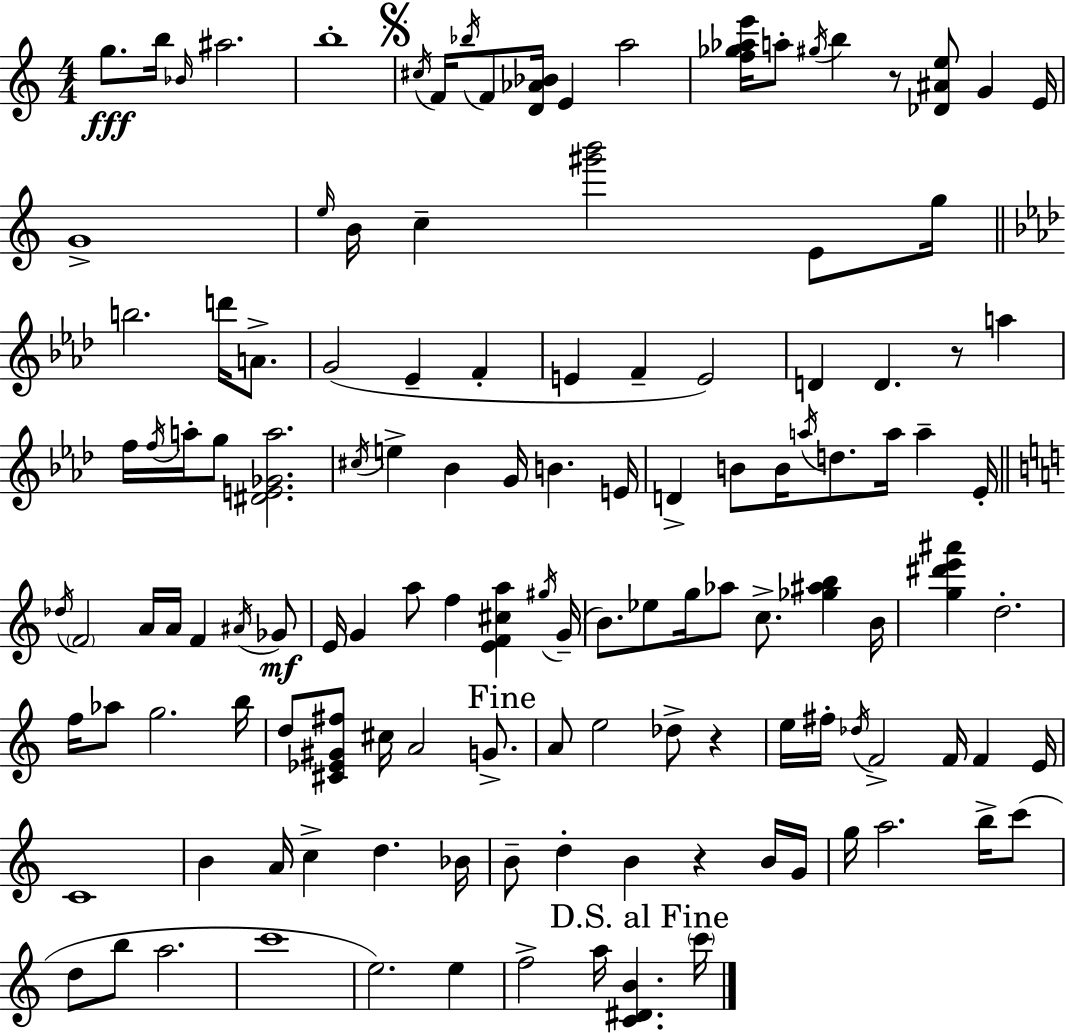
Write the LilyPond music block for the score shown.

{
  \clef treble
  \numericTimeSignature
  \time 4/4
  \key a \minor
  g''8.\fff b''16 \grace { bes'16 } ais''2. | b''1-. | \mark \markup { \musicglyph "scripts.segno" } \acciaccatura { cis''16 } f'16 \acciaccatura { bes''16 } f'8 <d' aes' bes'>16 e'4 a''2 | <f'' ges'' aes'' e'''>16 a''8-. \acciaccatura { gis''16 } b''4 r8 <des' ais' e''>8 g'4 e'16 | \break g'1-> | \grace { e''16 } b'16 c''4-- <gis''' b'''>2 e'8 g''16 | \bar "||" \break \key f \minor b''2. d'''16 a'8.-> | g'2( ees'4-- f'4-. | e'4 f'4-- e'2) | d'4 d'4. r8 a''4 | \break f''16 \acciaccatura { f''16 } a''16-. g''8 <dis' e' ges' a''>2. | \acciaccatura { cis''16 } e''4-> bes'4 g'16 b'4. e'16 | d'4-> b'8 b'16 \acciaccatura { a''16 } d''8. a''16 a''4-- ees'16-. | \bar "||" \break \key c \major \acciaccatura { des''16 } \parenthesize f'2 a'16 a'16 f'4 \acciaccatura { ais'16 }\mf ges'8 | e'16 g'4 a''8 f''4 <e' f' cis'' a''>4 \acciaccatura { gis''16 }( g'16-- | b'8.) ees''8 g''16 aes''8 c''8.-> <ges'' ais'' b''>4 b'16 | <g'' dis''' e''' ais'''>4 d''2.-. | \break f''16 aes''8 g''2. b''16 | d''8 <cis' ees' gis' fis''>8 cis''16 a'2 g'8.-> | \once \override Score.RehearsalMark.break-visibility = #begin-of-line-invisible \once \override Score.RehearsalMark.self-alignment-X = #RIGHT \mark "Fine" a'8 e''2 des''8-> r4 | e''16 fis''16-. \acciaccatura { des''16 } f'2-> f'16 f'4 e'16 | \break c'1 | b'4 a'16 c''4-> d''4. bes'16 | b'8-- d''4-. b'4 r4 b'16 g'16 | g''16 a''2. b''16-> c'''8( | \break d''8 b''8 a''2. | c'''1 | e''2.) e''4 | f''2-> a''16 <c' dis' b'>4. \parenthesize c'''16 | \break \once \override Score.RehearsalMark.break-visibility = #begin-of-line-invisible \once \override Score.RehearsalMark.self-alignment-X = #RIGHT \mark "D.S. al Fine" \bar "|."
}